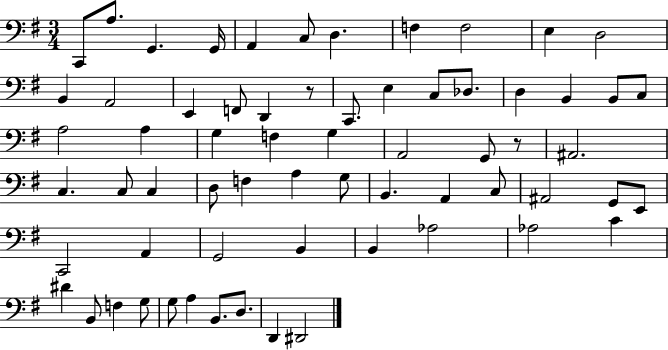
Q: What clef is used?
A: bass